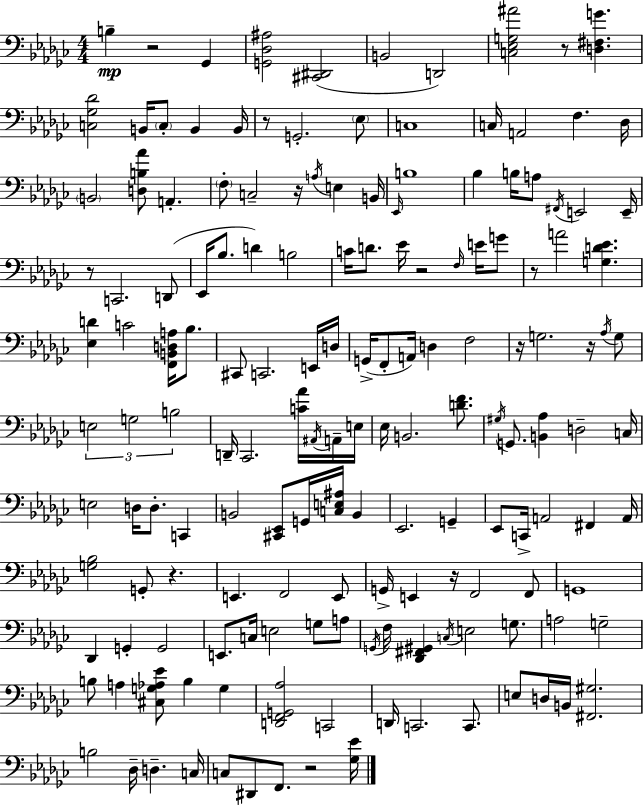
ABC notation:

X:1
T:
M:4/4
L:1/8
K:Ebm clef=bass
!mp!!tenuto!=B,2 z4 G,,2 | [=G,,D,^A,]4 ([^C,,^D,,]4 | =B,,4 =D,,4) | [=C,E,=G,^A]4 z [=D,^F,=G]3 |
[=C,G,D]4 =B,,/2 .=C, =B,,2 =B,,/2 | z .=G,,6 E, | =C,8 | =C,/2 =A,,4 F,3 D,/2 |
=B,,4 [=D,=B,A] .=A,,3 | .F, !tenuto!=C,4 z/2 {/=A,/2} =E,2 =B,,/2 | {E,,/2} =B,8 | B,2 =B,/2 =A, {/^F,,/2} =E,,4 !tenuto!=E,,/2 |
z =C,,6 (=D,, | E,,/2 B,3/2 =D2) =B,4 | =C/2 =D3/2 E/2 z4 {F,/2} =E/2 =G | z =A4 [=G,=DE]3 |
[E,=D]2 =C4 [F,,=B,,=D,=A,]/2 _B,3/2 | ^C,, =C,,6 =E,,/2 =D,/2 | (!accent!=G,,/2 .F,, =A,,/2) =D,2 F,4 | z/2 =G,6 z/2 {/A,/2} =G, |
(3=E,4 =G,4 =B,4 | !tenuto!=D,,/2 C,,6 [=CA]/2 {/^A,,/2} !tenuto!=A,,/2 =E,/2 | E,/2 =B,,6 [=DF]3/2 | {/^G,/2} =G,,3/2 [=B,,A,]2 !tenuto!=D,4 =C,/2 |
=E,4 =D,/2 .=D,3/2 =C,,2 | =B,,4 [^C,,E,,] =G,,/2 [=C,=E,^A,]/2 =B,,2 | E,,6 !tenuto!=G,,2 | E,, !accent!=C,,/2 =A,,4 ^F,,2 =A,,/2 |
[=G,B,]4 .=G,, z3 | =E,,3 F,,4 =E,, | !accent!=G,,/2 =E,,2 z/2 F,,4 F,, | =G,,8 |
D,,2 .=G,,2 =G,,4 | =E,,3/2 =C,/2 =E,4 =G, =A, | {/=G,,/2} F,/2 [D,,^F,,^G,,]2 {/=C,/2} =E,4 =G,3/2 | =A,4 !tenuto!=G,4 |
=B, =A,2 [^C,=G,_A,E] =B,2 =G,2 | [=D,,F,,=G,,A,]4 =C,,4 | =D,,/2 =C,,6 =C,,3/2 | =E, =D,/2 =B,,/2 [^F,,^G,]6 |
=B,4 !tenuto!D,/2 !tenuto!=D,3 =C,/2 | =C, ^D,, F,,3/2 z4 [G,E]/2 |]